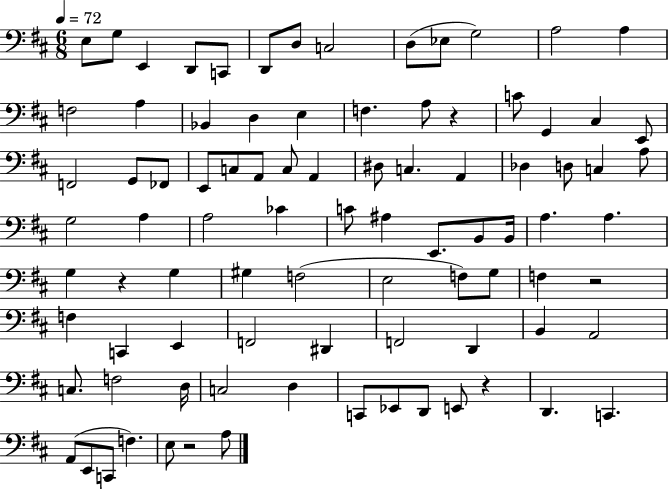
{
  \clef bass
  \numericTimeSignature
  \time 6/8
  \key d \major
  \tempo 4 = 72
  e8 g8 e,4 d,8 c,8 | d,8 d8 c2 | d8( ees8 g2) | a2 a4 | \break f2 a4 | bes,4 d4 e4 | f4. a8 r4 | c'8 g,4 cis4 e,8 | \break f,2 g,8 fes,8 | e,8 c8 a,8 c8 a,4 | dis8 c4. a,4 | des4 d8 c4 a8 | \break g2 a4 | a2 ces'4 | c'8 ais4 e,8. b,8 b,16 | a4. a4. | \break g4 r4 g4 | gis4 f2( | e2 f8) g8 | f4 r2 | \break f4 c,4 e,4 | f,2 dis,4 | f,2 d,4 | b,4 a,2 | \break c8. f2 d16 | c2 d4 | c,8 ees,8 d,8 e,8 r4 | d,4. c,4. | \break a,8( e,8 c,8 f4.) | e8 r2 a8 | \bar "|."
}